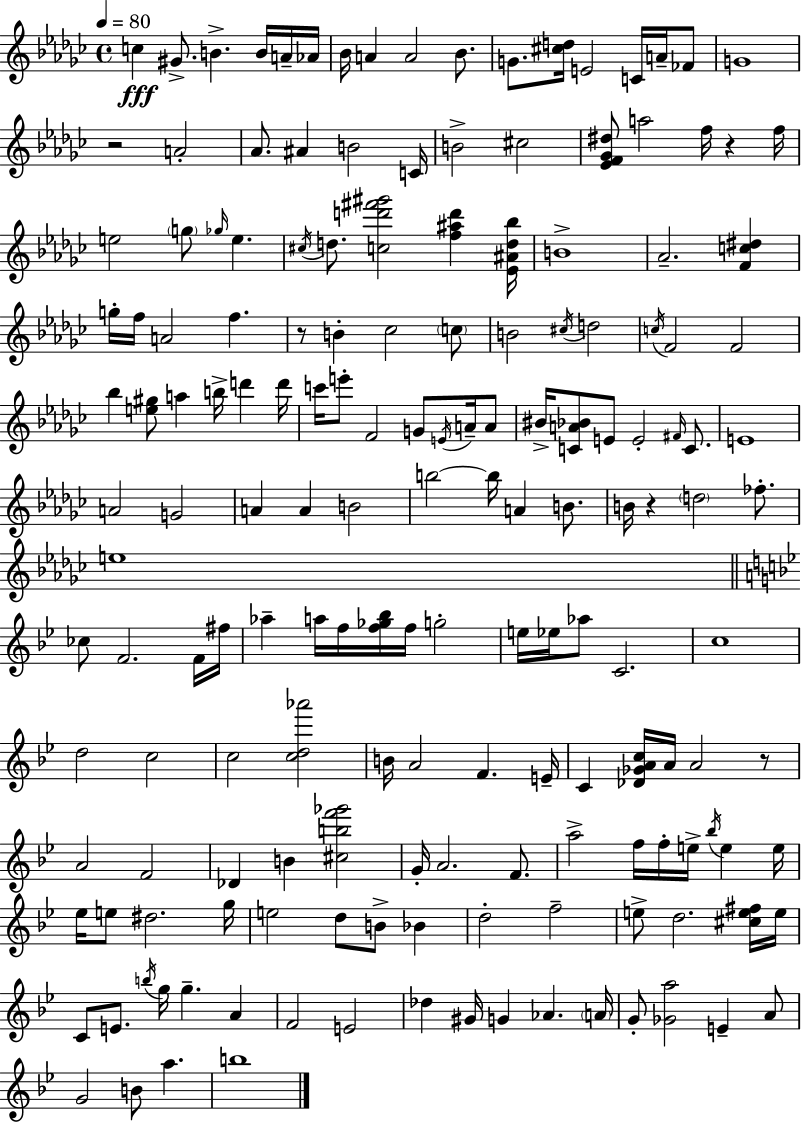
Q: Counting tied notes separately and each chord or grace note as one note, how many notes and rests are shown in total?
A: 168